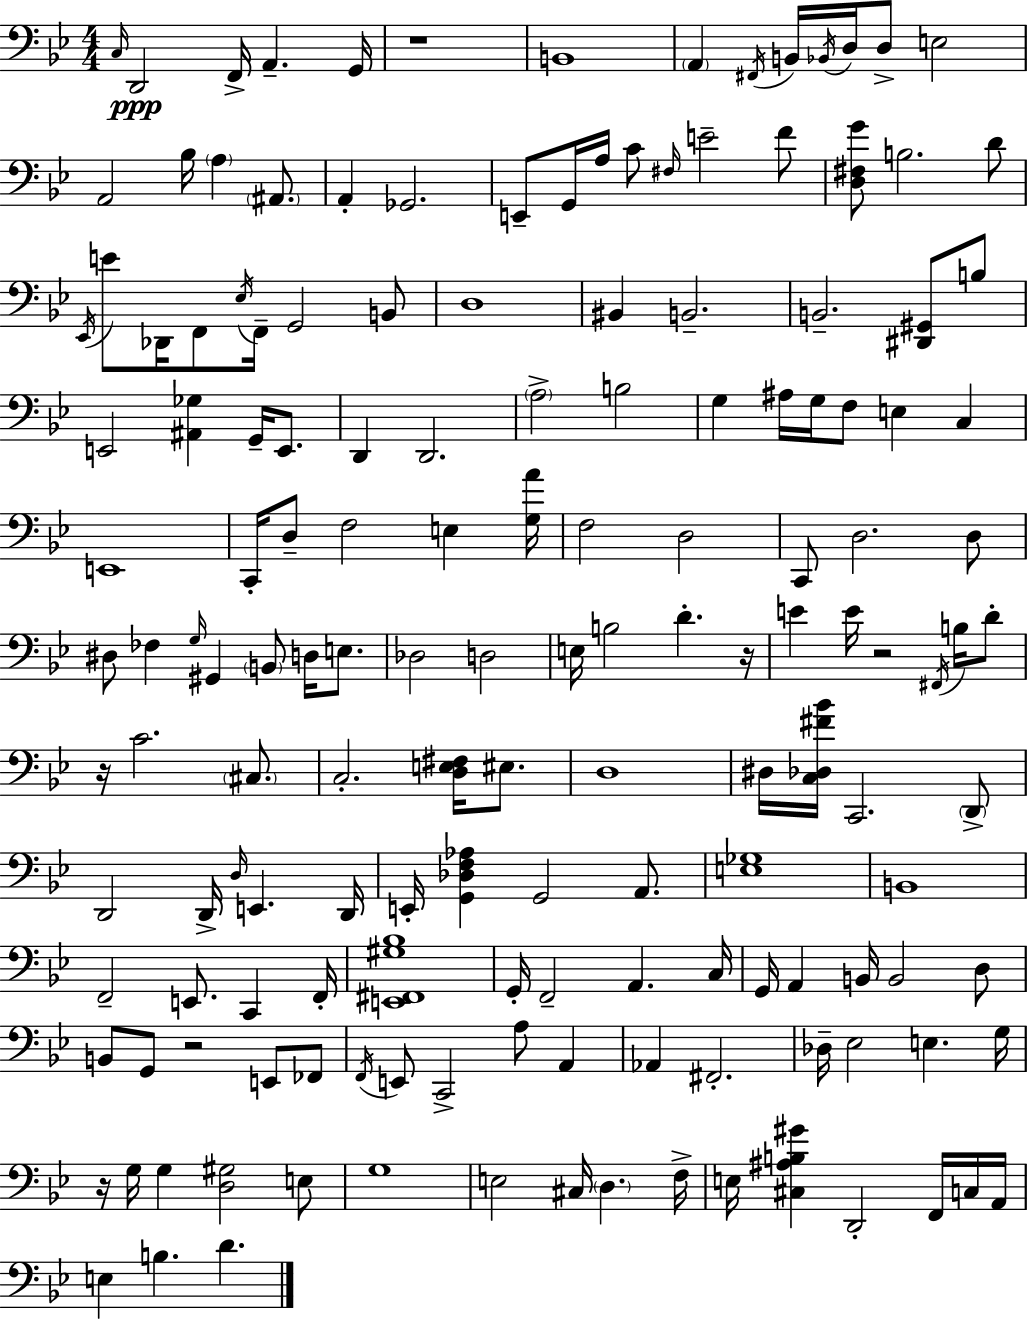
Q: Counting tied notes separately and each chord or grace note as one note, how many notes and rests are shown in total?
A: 159